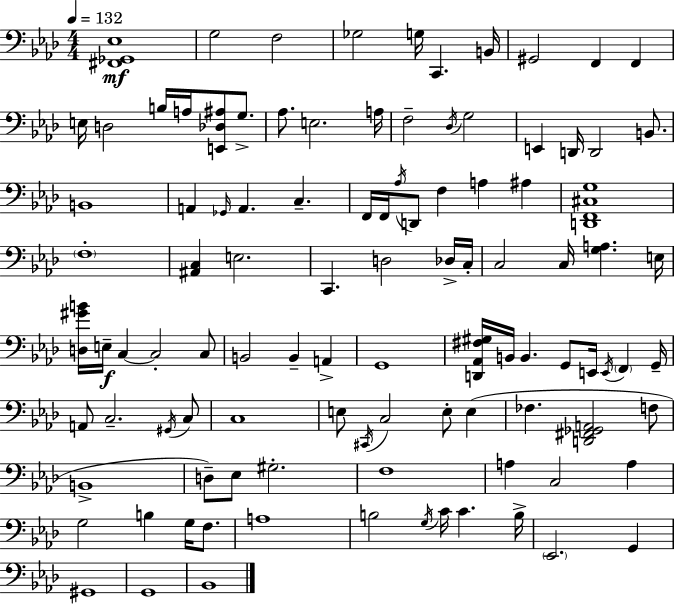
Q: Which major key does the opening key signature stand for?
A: Ab major